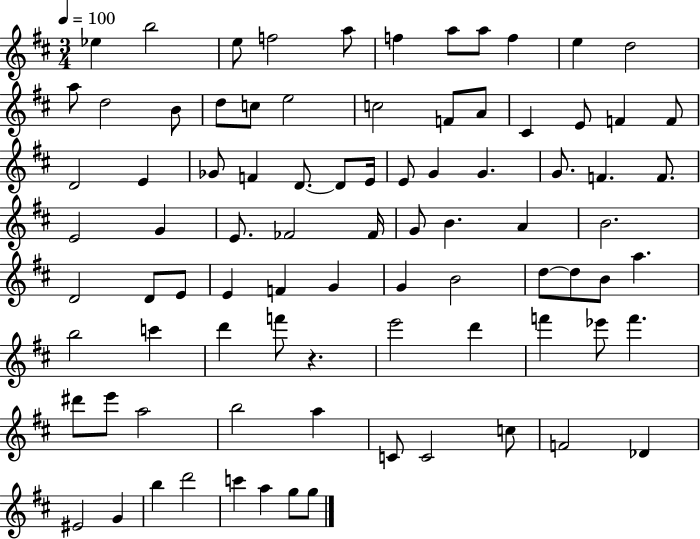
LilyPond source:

{
  \clef treble
  \numericTimeSignature
  \time 3/4
  \key d \major
  \tempo 4 = 100
  ees''4 b''2 | e''8 f''2 a''8 | f''4 a''8 a''8 f''4 | e''4 d''2 | \break a''8 d''2 b'8 | d''8 c''8 e''2 | c''2 f'8 a'8 | cis'4 e'8 f'4 f'8 | \break d'2 e'4 | ges'8 f'4 d'8.~ d'8 e'16 | e'8 g'4 g'4. | g'8. f'4. f'8. | \break e'2 g'4 | e'8. fes'2 fes'16 | g'8 b'4. a'4 | b'2. | \break d'2 d'8 e'8 | e'4 f'4 g'4 | g'4 b'2 | d''8~ d''8 b'8 a''4. | \break b''2 c'''4 | d'''4 f'''8 r4. | e'''2 d'''4 | f'''4 ees'''8 f'''4. | \break dis'''8 e'''8 a''2 | b''2 a''4 | c'8 c'2 c''8 | f'2 des'4 | \break eis'2 g'4 | b''4 d'''2 | c'''4 a''4 g''8 g''8 | \bar "|."
}